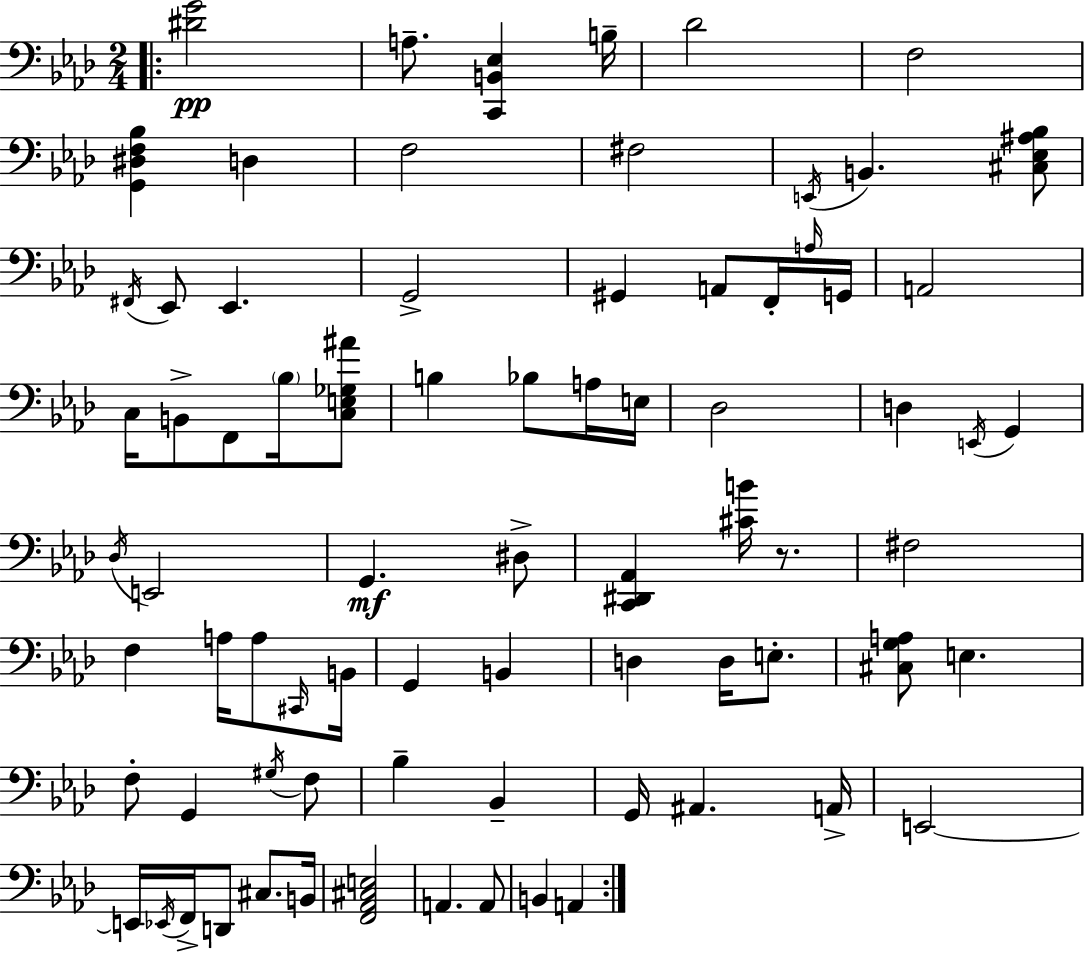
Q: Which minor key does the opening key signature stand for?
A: F minor